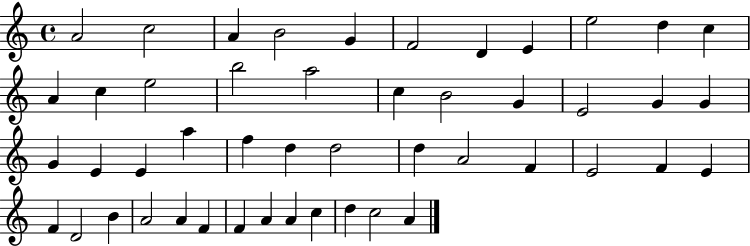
A4/h C5/h A4/q B4/h G4/q F4/h D4/q E4/q E5/h D5/q C5/q A4/q C5/q E5/h B5/h A5/h C5/q B4/h G4/q E4/h G4/q G4/q G4/q E4/q E4/q A5/q F5/q D5/q D5/h D5/q A4/h F4/q E4/h F4/q E4/q F4/q D4/h B4/q A4/h A4/q F4/q F4/q A4/q A4/q C5/q D5/q C5/h A4/q